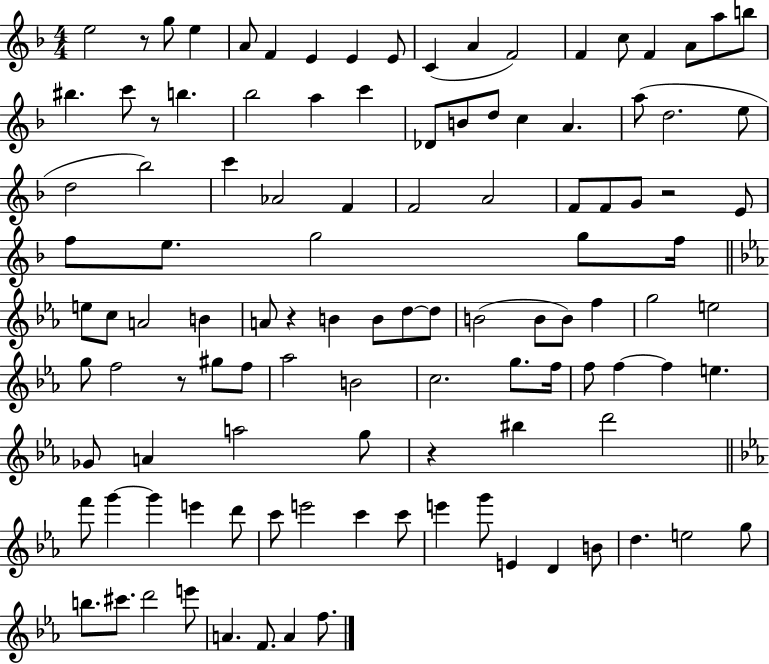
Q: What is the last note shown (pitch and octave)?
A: F5